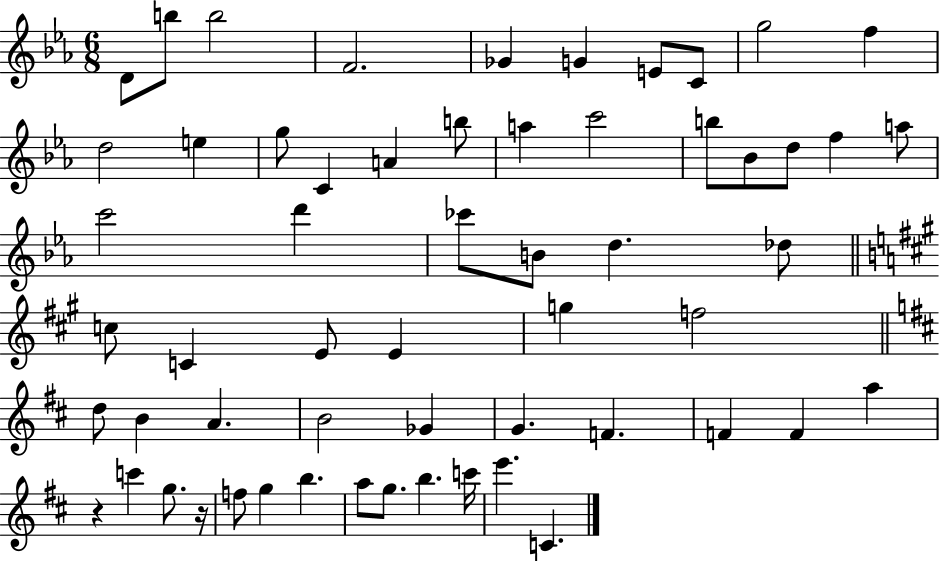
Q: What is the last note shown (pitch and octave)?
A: C4